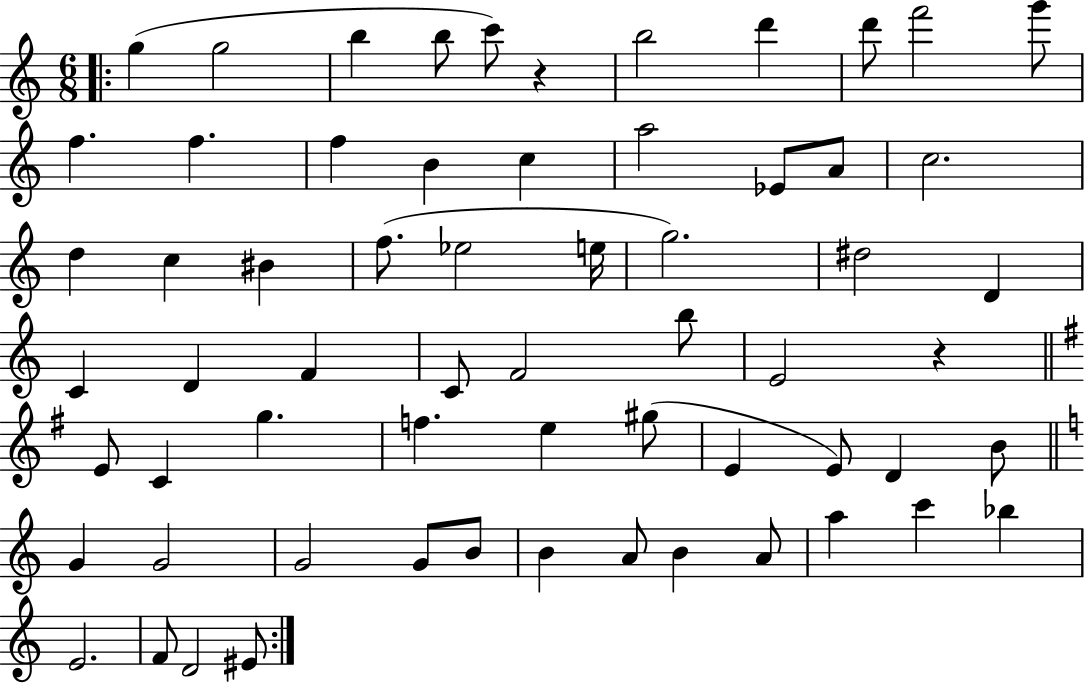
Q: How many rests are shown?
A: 2